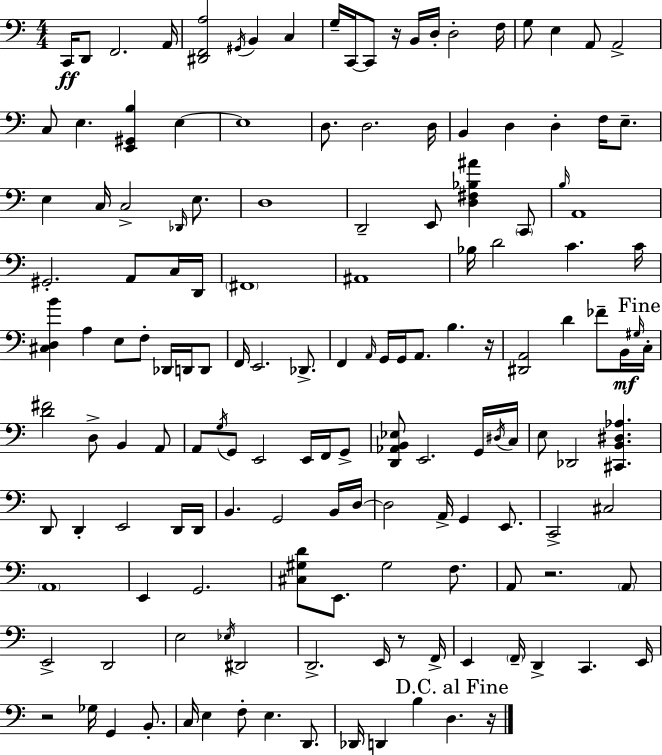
C2/s D2/e F2/h. A2/s [D#2,F2,A3]/h {G#2/s} B2/q C3/q G3/s C2/s C2/e R/s B2/s D3/s D3/h F3/s G3/e E3/q A2/e A2/h C3/e E3/q. [E2,G#2,B3]/q E3/q E3/w D3/e. D3/h. D3/s B2/q D3/q D3/q F3/s E3/e. E3/q C3/s C3/h {Db2/s} E3/e. D3/w D2/h E2/e [D3,F#3,Bb3,A#4]/q C2/e {B3/s} A2/w G#2/h. A2/e C3/s D2/s F#2/w A#2/w Bb3/s D4/h C4/q. C4/s [C#3,D3,B4]/q A3/q E3/e F3/e Db2/s D2/s D2/e F2/s E2/h. Db2/e. F2/q {A2/s} G2/s G2/s A2/e. B3/q. R/s [D#2,A2]/h D4/q Fb4/e B2/s {G#3/s} C3/s [D4,F#4]/h D3/e B2/q A2/e A2/e {G3/s} G2/e E2/h E2/s F2/s G2/e [D2,Ab2,B2,Eb3]/e E2/h. G2/s {D#3/s} C3/s E3/e Db2/h [C#2,B2,D#3,Ab3]/q. D2/e D2/q E2/h D2/s D2/s B2/q. G2/h B2/s D3/s D3/h A2/s G2/q E2/e. C2/h C#3/h A2/w E2/q G2/h. [C#3,G#3,D4]/e E2/e. G#3/h F3/e. A2/e R/h. A2/e E2/h D2/h E3/h {Eb3/s} D#2/h D2/h. E2/s R/e F2/s E2/q F2/s D2/q C2/q. E2/s R/h Gb3/s G2/q B2/e. C3/s E3/q F3/e E3/q. D2/e. Db2/s D2/q B3/q D3/q. R/s